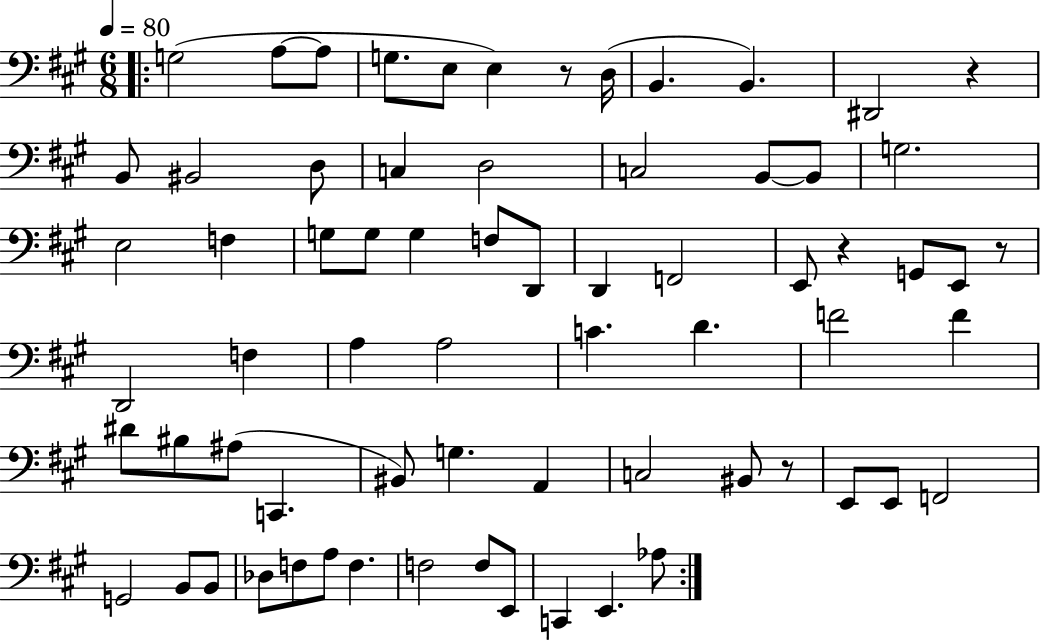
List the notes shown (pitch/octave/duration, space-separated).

G3/h A3/e A3/e G3/e. E3/e E3/q R/e D3/s B2/q. B2/q. D#2/h R/q B2/e B#2/h D3/e C3/q D3/h C3/h B2/e B2/e G3/h. E3/h F3/q G3/e G3/e G3/q F3/e D2/e D2/q F2/h E2/e R/q G2/e E2/e R/e D2/h F3/q A3/q A3/h C4/q. D4/q. F4/h F4/q D#4/e B#3/e A#3/e C2/q. B#2/e G3/q. A2/q C3/h B#2/e R/e E2/e E2/e F2/h G2/h B2/e B2/e Db3/e F3/e A3/e F3/q. F3/h F3/e E2/e C2/q E2/q. Ab3/e